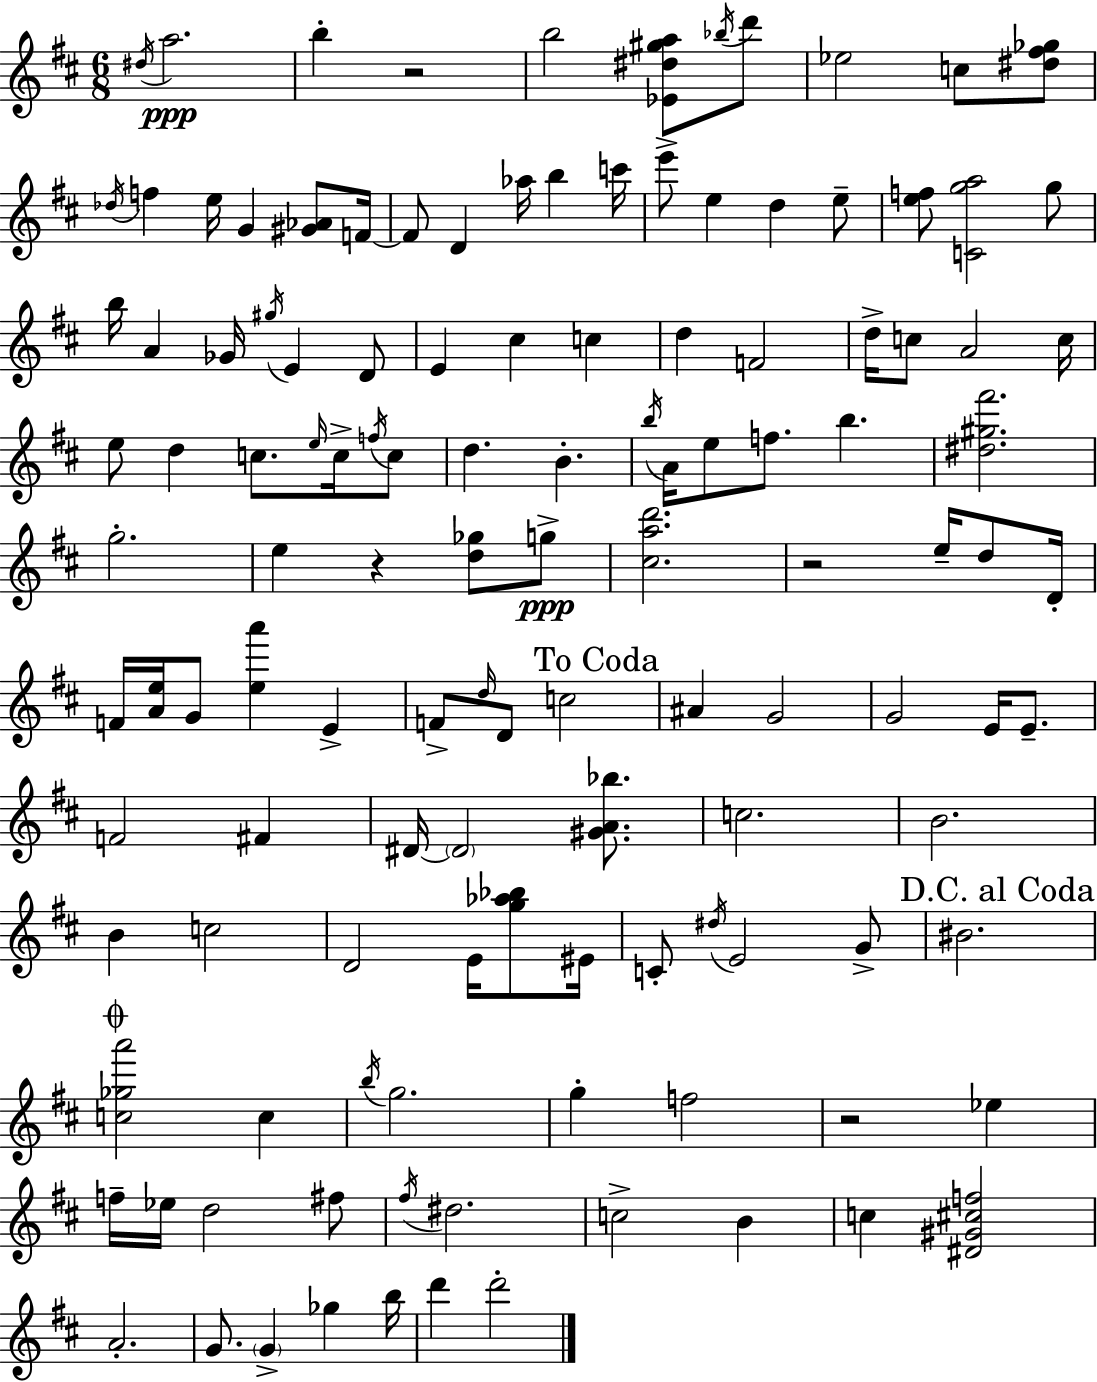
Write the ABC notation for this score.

X:1
T:
M:6/8
L:1/8
K:D
{/^d/2} !ppp!a6 | .b2 z4 | b4 [_E^d^ga] {/_b/2} =d' | _e4 =c [^df_g] |
{/_d/2} =f2 e/2 G2 [^G_A] =F/2- | =F D2 _a/2 b2 =c'/2 | !accent!e' e2 d2 !tenuto!e | [e=f] [=Cga]4 g |
b/2 A2 _G/2 {/^g/2} E2 D | E2 c2 =c2 | d2 =F4 | !accent!d/2 =c A4 =c/2 |
e d2 =c3/2 {e/2} !accent!=c/2 {/=f/2} =c | d3 .B3 | {/b/2} A/2 e =f3/2 b3 | [^d^gf']6 |
.g6 | e2 z2 [d_g] !ppp!!accent!=g | [cad']6 | z4 !tenuto!e/2 d .D/2 |
=F/2 [Ae]/2 G [ea']2 !accent!E2 | !accent!=F {d/2} D =c4 "^To Coda"| ^A2 G4 | G4 E/2 !tenuto!E3/2 |
=F4 ^F2 | ^D/2- ^D4 [^GA_b]3/2 | =c6 | B6 |
B2 =c4 | D4 E/2 [g_a_b] ^E/2 | .=C {/^d/2} E4 !accent!G | ^B6 "^D.C. al Coda"|
!coda![=c_ga']4 =c2 | {/b/2} g6 | .g2 =f4 | z4 _e2 |
!tenuto!=f/2 _e/2 d4 ^f | {/f/2} ^d6 | !accent!=c4 B2 | =c2 [^D^G^c=f]4 |
.A6 | G3/2 !accent!G2 _g2 b/2 | d'2 .d'4 |]